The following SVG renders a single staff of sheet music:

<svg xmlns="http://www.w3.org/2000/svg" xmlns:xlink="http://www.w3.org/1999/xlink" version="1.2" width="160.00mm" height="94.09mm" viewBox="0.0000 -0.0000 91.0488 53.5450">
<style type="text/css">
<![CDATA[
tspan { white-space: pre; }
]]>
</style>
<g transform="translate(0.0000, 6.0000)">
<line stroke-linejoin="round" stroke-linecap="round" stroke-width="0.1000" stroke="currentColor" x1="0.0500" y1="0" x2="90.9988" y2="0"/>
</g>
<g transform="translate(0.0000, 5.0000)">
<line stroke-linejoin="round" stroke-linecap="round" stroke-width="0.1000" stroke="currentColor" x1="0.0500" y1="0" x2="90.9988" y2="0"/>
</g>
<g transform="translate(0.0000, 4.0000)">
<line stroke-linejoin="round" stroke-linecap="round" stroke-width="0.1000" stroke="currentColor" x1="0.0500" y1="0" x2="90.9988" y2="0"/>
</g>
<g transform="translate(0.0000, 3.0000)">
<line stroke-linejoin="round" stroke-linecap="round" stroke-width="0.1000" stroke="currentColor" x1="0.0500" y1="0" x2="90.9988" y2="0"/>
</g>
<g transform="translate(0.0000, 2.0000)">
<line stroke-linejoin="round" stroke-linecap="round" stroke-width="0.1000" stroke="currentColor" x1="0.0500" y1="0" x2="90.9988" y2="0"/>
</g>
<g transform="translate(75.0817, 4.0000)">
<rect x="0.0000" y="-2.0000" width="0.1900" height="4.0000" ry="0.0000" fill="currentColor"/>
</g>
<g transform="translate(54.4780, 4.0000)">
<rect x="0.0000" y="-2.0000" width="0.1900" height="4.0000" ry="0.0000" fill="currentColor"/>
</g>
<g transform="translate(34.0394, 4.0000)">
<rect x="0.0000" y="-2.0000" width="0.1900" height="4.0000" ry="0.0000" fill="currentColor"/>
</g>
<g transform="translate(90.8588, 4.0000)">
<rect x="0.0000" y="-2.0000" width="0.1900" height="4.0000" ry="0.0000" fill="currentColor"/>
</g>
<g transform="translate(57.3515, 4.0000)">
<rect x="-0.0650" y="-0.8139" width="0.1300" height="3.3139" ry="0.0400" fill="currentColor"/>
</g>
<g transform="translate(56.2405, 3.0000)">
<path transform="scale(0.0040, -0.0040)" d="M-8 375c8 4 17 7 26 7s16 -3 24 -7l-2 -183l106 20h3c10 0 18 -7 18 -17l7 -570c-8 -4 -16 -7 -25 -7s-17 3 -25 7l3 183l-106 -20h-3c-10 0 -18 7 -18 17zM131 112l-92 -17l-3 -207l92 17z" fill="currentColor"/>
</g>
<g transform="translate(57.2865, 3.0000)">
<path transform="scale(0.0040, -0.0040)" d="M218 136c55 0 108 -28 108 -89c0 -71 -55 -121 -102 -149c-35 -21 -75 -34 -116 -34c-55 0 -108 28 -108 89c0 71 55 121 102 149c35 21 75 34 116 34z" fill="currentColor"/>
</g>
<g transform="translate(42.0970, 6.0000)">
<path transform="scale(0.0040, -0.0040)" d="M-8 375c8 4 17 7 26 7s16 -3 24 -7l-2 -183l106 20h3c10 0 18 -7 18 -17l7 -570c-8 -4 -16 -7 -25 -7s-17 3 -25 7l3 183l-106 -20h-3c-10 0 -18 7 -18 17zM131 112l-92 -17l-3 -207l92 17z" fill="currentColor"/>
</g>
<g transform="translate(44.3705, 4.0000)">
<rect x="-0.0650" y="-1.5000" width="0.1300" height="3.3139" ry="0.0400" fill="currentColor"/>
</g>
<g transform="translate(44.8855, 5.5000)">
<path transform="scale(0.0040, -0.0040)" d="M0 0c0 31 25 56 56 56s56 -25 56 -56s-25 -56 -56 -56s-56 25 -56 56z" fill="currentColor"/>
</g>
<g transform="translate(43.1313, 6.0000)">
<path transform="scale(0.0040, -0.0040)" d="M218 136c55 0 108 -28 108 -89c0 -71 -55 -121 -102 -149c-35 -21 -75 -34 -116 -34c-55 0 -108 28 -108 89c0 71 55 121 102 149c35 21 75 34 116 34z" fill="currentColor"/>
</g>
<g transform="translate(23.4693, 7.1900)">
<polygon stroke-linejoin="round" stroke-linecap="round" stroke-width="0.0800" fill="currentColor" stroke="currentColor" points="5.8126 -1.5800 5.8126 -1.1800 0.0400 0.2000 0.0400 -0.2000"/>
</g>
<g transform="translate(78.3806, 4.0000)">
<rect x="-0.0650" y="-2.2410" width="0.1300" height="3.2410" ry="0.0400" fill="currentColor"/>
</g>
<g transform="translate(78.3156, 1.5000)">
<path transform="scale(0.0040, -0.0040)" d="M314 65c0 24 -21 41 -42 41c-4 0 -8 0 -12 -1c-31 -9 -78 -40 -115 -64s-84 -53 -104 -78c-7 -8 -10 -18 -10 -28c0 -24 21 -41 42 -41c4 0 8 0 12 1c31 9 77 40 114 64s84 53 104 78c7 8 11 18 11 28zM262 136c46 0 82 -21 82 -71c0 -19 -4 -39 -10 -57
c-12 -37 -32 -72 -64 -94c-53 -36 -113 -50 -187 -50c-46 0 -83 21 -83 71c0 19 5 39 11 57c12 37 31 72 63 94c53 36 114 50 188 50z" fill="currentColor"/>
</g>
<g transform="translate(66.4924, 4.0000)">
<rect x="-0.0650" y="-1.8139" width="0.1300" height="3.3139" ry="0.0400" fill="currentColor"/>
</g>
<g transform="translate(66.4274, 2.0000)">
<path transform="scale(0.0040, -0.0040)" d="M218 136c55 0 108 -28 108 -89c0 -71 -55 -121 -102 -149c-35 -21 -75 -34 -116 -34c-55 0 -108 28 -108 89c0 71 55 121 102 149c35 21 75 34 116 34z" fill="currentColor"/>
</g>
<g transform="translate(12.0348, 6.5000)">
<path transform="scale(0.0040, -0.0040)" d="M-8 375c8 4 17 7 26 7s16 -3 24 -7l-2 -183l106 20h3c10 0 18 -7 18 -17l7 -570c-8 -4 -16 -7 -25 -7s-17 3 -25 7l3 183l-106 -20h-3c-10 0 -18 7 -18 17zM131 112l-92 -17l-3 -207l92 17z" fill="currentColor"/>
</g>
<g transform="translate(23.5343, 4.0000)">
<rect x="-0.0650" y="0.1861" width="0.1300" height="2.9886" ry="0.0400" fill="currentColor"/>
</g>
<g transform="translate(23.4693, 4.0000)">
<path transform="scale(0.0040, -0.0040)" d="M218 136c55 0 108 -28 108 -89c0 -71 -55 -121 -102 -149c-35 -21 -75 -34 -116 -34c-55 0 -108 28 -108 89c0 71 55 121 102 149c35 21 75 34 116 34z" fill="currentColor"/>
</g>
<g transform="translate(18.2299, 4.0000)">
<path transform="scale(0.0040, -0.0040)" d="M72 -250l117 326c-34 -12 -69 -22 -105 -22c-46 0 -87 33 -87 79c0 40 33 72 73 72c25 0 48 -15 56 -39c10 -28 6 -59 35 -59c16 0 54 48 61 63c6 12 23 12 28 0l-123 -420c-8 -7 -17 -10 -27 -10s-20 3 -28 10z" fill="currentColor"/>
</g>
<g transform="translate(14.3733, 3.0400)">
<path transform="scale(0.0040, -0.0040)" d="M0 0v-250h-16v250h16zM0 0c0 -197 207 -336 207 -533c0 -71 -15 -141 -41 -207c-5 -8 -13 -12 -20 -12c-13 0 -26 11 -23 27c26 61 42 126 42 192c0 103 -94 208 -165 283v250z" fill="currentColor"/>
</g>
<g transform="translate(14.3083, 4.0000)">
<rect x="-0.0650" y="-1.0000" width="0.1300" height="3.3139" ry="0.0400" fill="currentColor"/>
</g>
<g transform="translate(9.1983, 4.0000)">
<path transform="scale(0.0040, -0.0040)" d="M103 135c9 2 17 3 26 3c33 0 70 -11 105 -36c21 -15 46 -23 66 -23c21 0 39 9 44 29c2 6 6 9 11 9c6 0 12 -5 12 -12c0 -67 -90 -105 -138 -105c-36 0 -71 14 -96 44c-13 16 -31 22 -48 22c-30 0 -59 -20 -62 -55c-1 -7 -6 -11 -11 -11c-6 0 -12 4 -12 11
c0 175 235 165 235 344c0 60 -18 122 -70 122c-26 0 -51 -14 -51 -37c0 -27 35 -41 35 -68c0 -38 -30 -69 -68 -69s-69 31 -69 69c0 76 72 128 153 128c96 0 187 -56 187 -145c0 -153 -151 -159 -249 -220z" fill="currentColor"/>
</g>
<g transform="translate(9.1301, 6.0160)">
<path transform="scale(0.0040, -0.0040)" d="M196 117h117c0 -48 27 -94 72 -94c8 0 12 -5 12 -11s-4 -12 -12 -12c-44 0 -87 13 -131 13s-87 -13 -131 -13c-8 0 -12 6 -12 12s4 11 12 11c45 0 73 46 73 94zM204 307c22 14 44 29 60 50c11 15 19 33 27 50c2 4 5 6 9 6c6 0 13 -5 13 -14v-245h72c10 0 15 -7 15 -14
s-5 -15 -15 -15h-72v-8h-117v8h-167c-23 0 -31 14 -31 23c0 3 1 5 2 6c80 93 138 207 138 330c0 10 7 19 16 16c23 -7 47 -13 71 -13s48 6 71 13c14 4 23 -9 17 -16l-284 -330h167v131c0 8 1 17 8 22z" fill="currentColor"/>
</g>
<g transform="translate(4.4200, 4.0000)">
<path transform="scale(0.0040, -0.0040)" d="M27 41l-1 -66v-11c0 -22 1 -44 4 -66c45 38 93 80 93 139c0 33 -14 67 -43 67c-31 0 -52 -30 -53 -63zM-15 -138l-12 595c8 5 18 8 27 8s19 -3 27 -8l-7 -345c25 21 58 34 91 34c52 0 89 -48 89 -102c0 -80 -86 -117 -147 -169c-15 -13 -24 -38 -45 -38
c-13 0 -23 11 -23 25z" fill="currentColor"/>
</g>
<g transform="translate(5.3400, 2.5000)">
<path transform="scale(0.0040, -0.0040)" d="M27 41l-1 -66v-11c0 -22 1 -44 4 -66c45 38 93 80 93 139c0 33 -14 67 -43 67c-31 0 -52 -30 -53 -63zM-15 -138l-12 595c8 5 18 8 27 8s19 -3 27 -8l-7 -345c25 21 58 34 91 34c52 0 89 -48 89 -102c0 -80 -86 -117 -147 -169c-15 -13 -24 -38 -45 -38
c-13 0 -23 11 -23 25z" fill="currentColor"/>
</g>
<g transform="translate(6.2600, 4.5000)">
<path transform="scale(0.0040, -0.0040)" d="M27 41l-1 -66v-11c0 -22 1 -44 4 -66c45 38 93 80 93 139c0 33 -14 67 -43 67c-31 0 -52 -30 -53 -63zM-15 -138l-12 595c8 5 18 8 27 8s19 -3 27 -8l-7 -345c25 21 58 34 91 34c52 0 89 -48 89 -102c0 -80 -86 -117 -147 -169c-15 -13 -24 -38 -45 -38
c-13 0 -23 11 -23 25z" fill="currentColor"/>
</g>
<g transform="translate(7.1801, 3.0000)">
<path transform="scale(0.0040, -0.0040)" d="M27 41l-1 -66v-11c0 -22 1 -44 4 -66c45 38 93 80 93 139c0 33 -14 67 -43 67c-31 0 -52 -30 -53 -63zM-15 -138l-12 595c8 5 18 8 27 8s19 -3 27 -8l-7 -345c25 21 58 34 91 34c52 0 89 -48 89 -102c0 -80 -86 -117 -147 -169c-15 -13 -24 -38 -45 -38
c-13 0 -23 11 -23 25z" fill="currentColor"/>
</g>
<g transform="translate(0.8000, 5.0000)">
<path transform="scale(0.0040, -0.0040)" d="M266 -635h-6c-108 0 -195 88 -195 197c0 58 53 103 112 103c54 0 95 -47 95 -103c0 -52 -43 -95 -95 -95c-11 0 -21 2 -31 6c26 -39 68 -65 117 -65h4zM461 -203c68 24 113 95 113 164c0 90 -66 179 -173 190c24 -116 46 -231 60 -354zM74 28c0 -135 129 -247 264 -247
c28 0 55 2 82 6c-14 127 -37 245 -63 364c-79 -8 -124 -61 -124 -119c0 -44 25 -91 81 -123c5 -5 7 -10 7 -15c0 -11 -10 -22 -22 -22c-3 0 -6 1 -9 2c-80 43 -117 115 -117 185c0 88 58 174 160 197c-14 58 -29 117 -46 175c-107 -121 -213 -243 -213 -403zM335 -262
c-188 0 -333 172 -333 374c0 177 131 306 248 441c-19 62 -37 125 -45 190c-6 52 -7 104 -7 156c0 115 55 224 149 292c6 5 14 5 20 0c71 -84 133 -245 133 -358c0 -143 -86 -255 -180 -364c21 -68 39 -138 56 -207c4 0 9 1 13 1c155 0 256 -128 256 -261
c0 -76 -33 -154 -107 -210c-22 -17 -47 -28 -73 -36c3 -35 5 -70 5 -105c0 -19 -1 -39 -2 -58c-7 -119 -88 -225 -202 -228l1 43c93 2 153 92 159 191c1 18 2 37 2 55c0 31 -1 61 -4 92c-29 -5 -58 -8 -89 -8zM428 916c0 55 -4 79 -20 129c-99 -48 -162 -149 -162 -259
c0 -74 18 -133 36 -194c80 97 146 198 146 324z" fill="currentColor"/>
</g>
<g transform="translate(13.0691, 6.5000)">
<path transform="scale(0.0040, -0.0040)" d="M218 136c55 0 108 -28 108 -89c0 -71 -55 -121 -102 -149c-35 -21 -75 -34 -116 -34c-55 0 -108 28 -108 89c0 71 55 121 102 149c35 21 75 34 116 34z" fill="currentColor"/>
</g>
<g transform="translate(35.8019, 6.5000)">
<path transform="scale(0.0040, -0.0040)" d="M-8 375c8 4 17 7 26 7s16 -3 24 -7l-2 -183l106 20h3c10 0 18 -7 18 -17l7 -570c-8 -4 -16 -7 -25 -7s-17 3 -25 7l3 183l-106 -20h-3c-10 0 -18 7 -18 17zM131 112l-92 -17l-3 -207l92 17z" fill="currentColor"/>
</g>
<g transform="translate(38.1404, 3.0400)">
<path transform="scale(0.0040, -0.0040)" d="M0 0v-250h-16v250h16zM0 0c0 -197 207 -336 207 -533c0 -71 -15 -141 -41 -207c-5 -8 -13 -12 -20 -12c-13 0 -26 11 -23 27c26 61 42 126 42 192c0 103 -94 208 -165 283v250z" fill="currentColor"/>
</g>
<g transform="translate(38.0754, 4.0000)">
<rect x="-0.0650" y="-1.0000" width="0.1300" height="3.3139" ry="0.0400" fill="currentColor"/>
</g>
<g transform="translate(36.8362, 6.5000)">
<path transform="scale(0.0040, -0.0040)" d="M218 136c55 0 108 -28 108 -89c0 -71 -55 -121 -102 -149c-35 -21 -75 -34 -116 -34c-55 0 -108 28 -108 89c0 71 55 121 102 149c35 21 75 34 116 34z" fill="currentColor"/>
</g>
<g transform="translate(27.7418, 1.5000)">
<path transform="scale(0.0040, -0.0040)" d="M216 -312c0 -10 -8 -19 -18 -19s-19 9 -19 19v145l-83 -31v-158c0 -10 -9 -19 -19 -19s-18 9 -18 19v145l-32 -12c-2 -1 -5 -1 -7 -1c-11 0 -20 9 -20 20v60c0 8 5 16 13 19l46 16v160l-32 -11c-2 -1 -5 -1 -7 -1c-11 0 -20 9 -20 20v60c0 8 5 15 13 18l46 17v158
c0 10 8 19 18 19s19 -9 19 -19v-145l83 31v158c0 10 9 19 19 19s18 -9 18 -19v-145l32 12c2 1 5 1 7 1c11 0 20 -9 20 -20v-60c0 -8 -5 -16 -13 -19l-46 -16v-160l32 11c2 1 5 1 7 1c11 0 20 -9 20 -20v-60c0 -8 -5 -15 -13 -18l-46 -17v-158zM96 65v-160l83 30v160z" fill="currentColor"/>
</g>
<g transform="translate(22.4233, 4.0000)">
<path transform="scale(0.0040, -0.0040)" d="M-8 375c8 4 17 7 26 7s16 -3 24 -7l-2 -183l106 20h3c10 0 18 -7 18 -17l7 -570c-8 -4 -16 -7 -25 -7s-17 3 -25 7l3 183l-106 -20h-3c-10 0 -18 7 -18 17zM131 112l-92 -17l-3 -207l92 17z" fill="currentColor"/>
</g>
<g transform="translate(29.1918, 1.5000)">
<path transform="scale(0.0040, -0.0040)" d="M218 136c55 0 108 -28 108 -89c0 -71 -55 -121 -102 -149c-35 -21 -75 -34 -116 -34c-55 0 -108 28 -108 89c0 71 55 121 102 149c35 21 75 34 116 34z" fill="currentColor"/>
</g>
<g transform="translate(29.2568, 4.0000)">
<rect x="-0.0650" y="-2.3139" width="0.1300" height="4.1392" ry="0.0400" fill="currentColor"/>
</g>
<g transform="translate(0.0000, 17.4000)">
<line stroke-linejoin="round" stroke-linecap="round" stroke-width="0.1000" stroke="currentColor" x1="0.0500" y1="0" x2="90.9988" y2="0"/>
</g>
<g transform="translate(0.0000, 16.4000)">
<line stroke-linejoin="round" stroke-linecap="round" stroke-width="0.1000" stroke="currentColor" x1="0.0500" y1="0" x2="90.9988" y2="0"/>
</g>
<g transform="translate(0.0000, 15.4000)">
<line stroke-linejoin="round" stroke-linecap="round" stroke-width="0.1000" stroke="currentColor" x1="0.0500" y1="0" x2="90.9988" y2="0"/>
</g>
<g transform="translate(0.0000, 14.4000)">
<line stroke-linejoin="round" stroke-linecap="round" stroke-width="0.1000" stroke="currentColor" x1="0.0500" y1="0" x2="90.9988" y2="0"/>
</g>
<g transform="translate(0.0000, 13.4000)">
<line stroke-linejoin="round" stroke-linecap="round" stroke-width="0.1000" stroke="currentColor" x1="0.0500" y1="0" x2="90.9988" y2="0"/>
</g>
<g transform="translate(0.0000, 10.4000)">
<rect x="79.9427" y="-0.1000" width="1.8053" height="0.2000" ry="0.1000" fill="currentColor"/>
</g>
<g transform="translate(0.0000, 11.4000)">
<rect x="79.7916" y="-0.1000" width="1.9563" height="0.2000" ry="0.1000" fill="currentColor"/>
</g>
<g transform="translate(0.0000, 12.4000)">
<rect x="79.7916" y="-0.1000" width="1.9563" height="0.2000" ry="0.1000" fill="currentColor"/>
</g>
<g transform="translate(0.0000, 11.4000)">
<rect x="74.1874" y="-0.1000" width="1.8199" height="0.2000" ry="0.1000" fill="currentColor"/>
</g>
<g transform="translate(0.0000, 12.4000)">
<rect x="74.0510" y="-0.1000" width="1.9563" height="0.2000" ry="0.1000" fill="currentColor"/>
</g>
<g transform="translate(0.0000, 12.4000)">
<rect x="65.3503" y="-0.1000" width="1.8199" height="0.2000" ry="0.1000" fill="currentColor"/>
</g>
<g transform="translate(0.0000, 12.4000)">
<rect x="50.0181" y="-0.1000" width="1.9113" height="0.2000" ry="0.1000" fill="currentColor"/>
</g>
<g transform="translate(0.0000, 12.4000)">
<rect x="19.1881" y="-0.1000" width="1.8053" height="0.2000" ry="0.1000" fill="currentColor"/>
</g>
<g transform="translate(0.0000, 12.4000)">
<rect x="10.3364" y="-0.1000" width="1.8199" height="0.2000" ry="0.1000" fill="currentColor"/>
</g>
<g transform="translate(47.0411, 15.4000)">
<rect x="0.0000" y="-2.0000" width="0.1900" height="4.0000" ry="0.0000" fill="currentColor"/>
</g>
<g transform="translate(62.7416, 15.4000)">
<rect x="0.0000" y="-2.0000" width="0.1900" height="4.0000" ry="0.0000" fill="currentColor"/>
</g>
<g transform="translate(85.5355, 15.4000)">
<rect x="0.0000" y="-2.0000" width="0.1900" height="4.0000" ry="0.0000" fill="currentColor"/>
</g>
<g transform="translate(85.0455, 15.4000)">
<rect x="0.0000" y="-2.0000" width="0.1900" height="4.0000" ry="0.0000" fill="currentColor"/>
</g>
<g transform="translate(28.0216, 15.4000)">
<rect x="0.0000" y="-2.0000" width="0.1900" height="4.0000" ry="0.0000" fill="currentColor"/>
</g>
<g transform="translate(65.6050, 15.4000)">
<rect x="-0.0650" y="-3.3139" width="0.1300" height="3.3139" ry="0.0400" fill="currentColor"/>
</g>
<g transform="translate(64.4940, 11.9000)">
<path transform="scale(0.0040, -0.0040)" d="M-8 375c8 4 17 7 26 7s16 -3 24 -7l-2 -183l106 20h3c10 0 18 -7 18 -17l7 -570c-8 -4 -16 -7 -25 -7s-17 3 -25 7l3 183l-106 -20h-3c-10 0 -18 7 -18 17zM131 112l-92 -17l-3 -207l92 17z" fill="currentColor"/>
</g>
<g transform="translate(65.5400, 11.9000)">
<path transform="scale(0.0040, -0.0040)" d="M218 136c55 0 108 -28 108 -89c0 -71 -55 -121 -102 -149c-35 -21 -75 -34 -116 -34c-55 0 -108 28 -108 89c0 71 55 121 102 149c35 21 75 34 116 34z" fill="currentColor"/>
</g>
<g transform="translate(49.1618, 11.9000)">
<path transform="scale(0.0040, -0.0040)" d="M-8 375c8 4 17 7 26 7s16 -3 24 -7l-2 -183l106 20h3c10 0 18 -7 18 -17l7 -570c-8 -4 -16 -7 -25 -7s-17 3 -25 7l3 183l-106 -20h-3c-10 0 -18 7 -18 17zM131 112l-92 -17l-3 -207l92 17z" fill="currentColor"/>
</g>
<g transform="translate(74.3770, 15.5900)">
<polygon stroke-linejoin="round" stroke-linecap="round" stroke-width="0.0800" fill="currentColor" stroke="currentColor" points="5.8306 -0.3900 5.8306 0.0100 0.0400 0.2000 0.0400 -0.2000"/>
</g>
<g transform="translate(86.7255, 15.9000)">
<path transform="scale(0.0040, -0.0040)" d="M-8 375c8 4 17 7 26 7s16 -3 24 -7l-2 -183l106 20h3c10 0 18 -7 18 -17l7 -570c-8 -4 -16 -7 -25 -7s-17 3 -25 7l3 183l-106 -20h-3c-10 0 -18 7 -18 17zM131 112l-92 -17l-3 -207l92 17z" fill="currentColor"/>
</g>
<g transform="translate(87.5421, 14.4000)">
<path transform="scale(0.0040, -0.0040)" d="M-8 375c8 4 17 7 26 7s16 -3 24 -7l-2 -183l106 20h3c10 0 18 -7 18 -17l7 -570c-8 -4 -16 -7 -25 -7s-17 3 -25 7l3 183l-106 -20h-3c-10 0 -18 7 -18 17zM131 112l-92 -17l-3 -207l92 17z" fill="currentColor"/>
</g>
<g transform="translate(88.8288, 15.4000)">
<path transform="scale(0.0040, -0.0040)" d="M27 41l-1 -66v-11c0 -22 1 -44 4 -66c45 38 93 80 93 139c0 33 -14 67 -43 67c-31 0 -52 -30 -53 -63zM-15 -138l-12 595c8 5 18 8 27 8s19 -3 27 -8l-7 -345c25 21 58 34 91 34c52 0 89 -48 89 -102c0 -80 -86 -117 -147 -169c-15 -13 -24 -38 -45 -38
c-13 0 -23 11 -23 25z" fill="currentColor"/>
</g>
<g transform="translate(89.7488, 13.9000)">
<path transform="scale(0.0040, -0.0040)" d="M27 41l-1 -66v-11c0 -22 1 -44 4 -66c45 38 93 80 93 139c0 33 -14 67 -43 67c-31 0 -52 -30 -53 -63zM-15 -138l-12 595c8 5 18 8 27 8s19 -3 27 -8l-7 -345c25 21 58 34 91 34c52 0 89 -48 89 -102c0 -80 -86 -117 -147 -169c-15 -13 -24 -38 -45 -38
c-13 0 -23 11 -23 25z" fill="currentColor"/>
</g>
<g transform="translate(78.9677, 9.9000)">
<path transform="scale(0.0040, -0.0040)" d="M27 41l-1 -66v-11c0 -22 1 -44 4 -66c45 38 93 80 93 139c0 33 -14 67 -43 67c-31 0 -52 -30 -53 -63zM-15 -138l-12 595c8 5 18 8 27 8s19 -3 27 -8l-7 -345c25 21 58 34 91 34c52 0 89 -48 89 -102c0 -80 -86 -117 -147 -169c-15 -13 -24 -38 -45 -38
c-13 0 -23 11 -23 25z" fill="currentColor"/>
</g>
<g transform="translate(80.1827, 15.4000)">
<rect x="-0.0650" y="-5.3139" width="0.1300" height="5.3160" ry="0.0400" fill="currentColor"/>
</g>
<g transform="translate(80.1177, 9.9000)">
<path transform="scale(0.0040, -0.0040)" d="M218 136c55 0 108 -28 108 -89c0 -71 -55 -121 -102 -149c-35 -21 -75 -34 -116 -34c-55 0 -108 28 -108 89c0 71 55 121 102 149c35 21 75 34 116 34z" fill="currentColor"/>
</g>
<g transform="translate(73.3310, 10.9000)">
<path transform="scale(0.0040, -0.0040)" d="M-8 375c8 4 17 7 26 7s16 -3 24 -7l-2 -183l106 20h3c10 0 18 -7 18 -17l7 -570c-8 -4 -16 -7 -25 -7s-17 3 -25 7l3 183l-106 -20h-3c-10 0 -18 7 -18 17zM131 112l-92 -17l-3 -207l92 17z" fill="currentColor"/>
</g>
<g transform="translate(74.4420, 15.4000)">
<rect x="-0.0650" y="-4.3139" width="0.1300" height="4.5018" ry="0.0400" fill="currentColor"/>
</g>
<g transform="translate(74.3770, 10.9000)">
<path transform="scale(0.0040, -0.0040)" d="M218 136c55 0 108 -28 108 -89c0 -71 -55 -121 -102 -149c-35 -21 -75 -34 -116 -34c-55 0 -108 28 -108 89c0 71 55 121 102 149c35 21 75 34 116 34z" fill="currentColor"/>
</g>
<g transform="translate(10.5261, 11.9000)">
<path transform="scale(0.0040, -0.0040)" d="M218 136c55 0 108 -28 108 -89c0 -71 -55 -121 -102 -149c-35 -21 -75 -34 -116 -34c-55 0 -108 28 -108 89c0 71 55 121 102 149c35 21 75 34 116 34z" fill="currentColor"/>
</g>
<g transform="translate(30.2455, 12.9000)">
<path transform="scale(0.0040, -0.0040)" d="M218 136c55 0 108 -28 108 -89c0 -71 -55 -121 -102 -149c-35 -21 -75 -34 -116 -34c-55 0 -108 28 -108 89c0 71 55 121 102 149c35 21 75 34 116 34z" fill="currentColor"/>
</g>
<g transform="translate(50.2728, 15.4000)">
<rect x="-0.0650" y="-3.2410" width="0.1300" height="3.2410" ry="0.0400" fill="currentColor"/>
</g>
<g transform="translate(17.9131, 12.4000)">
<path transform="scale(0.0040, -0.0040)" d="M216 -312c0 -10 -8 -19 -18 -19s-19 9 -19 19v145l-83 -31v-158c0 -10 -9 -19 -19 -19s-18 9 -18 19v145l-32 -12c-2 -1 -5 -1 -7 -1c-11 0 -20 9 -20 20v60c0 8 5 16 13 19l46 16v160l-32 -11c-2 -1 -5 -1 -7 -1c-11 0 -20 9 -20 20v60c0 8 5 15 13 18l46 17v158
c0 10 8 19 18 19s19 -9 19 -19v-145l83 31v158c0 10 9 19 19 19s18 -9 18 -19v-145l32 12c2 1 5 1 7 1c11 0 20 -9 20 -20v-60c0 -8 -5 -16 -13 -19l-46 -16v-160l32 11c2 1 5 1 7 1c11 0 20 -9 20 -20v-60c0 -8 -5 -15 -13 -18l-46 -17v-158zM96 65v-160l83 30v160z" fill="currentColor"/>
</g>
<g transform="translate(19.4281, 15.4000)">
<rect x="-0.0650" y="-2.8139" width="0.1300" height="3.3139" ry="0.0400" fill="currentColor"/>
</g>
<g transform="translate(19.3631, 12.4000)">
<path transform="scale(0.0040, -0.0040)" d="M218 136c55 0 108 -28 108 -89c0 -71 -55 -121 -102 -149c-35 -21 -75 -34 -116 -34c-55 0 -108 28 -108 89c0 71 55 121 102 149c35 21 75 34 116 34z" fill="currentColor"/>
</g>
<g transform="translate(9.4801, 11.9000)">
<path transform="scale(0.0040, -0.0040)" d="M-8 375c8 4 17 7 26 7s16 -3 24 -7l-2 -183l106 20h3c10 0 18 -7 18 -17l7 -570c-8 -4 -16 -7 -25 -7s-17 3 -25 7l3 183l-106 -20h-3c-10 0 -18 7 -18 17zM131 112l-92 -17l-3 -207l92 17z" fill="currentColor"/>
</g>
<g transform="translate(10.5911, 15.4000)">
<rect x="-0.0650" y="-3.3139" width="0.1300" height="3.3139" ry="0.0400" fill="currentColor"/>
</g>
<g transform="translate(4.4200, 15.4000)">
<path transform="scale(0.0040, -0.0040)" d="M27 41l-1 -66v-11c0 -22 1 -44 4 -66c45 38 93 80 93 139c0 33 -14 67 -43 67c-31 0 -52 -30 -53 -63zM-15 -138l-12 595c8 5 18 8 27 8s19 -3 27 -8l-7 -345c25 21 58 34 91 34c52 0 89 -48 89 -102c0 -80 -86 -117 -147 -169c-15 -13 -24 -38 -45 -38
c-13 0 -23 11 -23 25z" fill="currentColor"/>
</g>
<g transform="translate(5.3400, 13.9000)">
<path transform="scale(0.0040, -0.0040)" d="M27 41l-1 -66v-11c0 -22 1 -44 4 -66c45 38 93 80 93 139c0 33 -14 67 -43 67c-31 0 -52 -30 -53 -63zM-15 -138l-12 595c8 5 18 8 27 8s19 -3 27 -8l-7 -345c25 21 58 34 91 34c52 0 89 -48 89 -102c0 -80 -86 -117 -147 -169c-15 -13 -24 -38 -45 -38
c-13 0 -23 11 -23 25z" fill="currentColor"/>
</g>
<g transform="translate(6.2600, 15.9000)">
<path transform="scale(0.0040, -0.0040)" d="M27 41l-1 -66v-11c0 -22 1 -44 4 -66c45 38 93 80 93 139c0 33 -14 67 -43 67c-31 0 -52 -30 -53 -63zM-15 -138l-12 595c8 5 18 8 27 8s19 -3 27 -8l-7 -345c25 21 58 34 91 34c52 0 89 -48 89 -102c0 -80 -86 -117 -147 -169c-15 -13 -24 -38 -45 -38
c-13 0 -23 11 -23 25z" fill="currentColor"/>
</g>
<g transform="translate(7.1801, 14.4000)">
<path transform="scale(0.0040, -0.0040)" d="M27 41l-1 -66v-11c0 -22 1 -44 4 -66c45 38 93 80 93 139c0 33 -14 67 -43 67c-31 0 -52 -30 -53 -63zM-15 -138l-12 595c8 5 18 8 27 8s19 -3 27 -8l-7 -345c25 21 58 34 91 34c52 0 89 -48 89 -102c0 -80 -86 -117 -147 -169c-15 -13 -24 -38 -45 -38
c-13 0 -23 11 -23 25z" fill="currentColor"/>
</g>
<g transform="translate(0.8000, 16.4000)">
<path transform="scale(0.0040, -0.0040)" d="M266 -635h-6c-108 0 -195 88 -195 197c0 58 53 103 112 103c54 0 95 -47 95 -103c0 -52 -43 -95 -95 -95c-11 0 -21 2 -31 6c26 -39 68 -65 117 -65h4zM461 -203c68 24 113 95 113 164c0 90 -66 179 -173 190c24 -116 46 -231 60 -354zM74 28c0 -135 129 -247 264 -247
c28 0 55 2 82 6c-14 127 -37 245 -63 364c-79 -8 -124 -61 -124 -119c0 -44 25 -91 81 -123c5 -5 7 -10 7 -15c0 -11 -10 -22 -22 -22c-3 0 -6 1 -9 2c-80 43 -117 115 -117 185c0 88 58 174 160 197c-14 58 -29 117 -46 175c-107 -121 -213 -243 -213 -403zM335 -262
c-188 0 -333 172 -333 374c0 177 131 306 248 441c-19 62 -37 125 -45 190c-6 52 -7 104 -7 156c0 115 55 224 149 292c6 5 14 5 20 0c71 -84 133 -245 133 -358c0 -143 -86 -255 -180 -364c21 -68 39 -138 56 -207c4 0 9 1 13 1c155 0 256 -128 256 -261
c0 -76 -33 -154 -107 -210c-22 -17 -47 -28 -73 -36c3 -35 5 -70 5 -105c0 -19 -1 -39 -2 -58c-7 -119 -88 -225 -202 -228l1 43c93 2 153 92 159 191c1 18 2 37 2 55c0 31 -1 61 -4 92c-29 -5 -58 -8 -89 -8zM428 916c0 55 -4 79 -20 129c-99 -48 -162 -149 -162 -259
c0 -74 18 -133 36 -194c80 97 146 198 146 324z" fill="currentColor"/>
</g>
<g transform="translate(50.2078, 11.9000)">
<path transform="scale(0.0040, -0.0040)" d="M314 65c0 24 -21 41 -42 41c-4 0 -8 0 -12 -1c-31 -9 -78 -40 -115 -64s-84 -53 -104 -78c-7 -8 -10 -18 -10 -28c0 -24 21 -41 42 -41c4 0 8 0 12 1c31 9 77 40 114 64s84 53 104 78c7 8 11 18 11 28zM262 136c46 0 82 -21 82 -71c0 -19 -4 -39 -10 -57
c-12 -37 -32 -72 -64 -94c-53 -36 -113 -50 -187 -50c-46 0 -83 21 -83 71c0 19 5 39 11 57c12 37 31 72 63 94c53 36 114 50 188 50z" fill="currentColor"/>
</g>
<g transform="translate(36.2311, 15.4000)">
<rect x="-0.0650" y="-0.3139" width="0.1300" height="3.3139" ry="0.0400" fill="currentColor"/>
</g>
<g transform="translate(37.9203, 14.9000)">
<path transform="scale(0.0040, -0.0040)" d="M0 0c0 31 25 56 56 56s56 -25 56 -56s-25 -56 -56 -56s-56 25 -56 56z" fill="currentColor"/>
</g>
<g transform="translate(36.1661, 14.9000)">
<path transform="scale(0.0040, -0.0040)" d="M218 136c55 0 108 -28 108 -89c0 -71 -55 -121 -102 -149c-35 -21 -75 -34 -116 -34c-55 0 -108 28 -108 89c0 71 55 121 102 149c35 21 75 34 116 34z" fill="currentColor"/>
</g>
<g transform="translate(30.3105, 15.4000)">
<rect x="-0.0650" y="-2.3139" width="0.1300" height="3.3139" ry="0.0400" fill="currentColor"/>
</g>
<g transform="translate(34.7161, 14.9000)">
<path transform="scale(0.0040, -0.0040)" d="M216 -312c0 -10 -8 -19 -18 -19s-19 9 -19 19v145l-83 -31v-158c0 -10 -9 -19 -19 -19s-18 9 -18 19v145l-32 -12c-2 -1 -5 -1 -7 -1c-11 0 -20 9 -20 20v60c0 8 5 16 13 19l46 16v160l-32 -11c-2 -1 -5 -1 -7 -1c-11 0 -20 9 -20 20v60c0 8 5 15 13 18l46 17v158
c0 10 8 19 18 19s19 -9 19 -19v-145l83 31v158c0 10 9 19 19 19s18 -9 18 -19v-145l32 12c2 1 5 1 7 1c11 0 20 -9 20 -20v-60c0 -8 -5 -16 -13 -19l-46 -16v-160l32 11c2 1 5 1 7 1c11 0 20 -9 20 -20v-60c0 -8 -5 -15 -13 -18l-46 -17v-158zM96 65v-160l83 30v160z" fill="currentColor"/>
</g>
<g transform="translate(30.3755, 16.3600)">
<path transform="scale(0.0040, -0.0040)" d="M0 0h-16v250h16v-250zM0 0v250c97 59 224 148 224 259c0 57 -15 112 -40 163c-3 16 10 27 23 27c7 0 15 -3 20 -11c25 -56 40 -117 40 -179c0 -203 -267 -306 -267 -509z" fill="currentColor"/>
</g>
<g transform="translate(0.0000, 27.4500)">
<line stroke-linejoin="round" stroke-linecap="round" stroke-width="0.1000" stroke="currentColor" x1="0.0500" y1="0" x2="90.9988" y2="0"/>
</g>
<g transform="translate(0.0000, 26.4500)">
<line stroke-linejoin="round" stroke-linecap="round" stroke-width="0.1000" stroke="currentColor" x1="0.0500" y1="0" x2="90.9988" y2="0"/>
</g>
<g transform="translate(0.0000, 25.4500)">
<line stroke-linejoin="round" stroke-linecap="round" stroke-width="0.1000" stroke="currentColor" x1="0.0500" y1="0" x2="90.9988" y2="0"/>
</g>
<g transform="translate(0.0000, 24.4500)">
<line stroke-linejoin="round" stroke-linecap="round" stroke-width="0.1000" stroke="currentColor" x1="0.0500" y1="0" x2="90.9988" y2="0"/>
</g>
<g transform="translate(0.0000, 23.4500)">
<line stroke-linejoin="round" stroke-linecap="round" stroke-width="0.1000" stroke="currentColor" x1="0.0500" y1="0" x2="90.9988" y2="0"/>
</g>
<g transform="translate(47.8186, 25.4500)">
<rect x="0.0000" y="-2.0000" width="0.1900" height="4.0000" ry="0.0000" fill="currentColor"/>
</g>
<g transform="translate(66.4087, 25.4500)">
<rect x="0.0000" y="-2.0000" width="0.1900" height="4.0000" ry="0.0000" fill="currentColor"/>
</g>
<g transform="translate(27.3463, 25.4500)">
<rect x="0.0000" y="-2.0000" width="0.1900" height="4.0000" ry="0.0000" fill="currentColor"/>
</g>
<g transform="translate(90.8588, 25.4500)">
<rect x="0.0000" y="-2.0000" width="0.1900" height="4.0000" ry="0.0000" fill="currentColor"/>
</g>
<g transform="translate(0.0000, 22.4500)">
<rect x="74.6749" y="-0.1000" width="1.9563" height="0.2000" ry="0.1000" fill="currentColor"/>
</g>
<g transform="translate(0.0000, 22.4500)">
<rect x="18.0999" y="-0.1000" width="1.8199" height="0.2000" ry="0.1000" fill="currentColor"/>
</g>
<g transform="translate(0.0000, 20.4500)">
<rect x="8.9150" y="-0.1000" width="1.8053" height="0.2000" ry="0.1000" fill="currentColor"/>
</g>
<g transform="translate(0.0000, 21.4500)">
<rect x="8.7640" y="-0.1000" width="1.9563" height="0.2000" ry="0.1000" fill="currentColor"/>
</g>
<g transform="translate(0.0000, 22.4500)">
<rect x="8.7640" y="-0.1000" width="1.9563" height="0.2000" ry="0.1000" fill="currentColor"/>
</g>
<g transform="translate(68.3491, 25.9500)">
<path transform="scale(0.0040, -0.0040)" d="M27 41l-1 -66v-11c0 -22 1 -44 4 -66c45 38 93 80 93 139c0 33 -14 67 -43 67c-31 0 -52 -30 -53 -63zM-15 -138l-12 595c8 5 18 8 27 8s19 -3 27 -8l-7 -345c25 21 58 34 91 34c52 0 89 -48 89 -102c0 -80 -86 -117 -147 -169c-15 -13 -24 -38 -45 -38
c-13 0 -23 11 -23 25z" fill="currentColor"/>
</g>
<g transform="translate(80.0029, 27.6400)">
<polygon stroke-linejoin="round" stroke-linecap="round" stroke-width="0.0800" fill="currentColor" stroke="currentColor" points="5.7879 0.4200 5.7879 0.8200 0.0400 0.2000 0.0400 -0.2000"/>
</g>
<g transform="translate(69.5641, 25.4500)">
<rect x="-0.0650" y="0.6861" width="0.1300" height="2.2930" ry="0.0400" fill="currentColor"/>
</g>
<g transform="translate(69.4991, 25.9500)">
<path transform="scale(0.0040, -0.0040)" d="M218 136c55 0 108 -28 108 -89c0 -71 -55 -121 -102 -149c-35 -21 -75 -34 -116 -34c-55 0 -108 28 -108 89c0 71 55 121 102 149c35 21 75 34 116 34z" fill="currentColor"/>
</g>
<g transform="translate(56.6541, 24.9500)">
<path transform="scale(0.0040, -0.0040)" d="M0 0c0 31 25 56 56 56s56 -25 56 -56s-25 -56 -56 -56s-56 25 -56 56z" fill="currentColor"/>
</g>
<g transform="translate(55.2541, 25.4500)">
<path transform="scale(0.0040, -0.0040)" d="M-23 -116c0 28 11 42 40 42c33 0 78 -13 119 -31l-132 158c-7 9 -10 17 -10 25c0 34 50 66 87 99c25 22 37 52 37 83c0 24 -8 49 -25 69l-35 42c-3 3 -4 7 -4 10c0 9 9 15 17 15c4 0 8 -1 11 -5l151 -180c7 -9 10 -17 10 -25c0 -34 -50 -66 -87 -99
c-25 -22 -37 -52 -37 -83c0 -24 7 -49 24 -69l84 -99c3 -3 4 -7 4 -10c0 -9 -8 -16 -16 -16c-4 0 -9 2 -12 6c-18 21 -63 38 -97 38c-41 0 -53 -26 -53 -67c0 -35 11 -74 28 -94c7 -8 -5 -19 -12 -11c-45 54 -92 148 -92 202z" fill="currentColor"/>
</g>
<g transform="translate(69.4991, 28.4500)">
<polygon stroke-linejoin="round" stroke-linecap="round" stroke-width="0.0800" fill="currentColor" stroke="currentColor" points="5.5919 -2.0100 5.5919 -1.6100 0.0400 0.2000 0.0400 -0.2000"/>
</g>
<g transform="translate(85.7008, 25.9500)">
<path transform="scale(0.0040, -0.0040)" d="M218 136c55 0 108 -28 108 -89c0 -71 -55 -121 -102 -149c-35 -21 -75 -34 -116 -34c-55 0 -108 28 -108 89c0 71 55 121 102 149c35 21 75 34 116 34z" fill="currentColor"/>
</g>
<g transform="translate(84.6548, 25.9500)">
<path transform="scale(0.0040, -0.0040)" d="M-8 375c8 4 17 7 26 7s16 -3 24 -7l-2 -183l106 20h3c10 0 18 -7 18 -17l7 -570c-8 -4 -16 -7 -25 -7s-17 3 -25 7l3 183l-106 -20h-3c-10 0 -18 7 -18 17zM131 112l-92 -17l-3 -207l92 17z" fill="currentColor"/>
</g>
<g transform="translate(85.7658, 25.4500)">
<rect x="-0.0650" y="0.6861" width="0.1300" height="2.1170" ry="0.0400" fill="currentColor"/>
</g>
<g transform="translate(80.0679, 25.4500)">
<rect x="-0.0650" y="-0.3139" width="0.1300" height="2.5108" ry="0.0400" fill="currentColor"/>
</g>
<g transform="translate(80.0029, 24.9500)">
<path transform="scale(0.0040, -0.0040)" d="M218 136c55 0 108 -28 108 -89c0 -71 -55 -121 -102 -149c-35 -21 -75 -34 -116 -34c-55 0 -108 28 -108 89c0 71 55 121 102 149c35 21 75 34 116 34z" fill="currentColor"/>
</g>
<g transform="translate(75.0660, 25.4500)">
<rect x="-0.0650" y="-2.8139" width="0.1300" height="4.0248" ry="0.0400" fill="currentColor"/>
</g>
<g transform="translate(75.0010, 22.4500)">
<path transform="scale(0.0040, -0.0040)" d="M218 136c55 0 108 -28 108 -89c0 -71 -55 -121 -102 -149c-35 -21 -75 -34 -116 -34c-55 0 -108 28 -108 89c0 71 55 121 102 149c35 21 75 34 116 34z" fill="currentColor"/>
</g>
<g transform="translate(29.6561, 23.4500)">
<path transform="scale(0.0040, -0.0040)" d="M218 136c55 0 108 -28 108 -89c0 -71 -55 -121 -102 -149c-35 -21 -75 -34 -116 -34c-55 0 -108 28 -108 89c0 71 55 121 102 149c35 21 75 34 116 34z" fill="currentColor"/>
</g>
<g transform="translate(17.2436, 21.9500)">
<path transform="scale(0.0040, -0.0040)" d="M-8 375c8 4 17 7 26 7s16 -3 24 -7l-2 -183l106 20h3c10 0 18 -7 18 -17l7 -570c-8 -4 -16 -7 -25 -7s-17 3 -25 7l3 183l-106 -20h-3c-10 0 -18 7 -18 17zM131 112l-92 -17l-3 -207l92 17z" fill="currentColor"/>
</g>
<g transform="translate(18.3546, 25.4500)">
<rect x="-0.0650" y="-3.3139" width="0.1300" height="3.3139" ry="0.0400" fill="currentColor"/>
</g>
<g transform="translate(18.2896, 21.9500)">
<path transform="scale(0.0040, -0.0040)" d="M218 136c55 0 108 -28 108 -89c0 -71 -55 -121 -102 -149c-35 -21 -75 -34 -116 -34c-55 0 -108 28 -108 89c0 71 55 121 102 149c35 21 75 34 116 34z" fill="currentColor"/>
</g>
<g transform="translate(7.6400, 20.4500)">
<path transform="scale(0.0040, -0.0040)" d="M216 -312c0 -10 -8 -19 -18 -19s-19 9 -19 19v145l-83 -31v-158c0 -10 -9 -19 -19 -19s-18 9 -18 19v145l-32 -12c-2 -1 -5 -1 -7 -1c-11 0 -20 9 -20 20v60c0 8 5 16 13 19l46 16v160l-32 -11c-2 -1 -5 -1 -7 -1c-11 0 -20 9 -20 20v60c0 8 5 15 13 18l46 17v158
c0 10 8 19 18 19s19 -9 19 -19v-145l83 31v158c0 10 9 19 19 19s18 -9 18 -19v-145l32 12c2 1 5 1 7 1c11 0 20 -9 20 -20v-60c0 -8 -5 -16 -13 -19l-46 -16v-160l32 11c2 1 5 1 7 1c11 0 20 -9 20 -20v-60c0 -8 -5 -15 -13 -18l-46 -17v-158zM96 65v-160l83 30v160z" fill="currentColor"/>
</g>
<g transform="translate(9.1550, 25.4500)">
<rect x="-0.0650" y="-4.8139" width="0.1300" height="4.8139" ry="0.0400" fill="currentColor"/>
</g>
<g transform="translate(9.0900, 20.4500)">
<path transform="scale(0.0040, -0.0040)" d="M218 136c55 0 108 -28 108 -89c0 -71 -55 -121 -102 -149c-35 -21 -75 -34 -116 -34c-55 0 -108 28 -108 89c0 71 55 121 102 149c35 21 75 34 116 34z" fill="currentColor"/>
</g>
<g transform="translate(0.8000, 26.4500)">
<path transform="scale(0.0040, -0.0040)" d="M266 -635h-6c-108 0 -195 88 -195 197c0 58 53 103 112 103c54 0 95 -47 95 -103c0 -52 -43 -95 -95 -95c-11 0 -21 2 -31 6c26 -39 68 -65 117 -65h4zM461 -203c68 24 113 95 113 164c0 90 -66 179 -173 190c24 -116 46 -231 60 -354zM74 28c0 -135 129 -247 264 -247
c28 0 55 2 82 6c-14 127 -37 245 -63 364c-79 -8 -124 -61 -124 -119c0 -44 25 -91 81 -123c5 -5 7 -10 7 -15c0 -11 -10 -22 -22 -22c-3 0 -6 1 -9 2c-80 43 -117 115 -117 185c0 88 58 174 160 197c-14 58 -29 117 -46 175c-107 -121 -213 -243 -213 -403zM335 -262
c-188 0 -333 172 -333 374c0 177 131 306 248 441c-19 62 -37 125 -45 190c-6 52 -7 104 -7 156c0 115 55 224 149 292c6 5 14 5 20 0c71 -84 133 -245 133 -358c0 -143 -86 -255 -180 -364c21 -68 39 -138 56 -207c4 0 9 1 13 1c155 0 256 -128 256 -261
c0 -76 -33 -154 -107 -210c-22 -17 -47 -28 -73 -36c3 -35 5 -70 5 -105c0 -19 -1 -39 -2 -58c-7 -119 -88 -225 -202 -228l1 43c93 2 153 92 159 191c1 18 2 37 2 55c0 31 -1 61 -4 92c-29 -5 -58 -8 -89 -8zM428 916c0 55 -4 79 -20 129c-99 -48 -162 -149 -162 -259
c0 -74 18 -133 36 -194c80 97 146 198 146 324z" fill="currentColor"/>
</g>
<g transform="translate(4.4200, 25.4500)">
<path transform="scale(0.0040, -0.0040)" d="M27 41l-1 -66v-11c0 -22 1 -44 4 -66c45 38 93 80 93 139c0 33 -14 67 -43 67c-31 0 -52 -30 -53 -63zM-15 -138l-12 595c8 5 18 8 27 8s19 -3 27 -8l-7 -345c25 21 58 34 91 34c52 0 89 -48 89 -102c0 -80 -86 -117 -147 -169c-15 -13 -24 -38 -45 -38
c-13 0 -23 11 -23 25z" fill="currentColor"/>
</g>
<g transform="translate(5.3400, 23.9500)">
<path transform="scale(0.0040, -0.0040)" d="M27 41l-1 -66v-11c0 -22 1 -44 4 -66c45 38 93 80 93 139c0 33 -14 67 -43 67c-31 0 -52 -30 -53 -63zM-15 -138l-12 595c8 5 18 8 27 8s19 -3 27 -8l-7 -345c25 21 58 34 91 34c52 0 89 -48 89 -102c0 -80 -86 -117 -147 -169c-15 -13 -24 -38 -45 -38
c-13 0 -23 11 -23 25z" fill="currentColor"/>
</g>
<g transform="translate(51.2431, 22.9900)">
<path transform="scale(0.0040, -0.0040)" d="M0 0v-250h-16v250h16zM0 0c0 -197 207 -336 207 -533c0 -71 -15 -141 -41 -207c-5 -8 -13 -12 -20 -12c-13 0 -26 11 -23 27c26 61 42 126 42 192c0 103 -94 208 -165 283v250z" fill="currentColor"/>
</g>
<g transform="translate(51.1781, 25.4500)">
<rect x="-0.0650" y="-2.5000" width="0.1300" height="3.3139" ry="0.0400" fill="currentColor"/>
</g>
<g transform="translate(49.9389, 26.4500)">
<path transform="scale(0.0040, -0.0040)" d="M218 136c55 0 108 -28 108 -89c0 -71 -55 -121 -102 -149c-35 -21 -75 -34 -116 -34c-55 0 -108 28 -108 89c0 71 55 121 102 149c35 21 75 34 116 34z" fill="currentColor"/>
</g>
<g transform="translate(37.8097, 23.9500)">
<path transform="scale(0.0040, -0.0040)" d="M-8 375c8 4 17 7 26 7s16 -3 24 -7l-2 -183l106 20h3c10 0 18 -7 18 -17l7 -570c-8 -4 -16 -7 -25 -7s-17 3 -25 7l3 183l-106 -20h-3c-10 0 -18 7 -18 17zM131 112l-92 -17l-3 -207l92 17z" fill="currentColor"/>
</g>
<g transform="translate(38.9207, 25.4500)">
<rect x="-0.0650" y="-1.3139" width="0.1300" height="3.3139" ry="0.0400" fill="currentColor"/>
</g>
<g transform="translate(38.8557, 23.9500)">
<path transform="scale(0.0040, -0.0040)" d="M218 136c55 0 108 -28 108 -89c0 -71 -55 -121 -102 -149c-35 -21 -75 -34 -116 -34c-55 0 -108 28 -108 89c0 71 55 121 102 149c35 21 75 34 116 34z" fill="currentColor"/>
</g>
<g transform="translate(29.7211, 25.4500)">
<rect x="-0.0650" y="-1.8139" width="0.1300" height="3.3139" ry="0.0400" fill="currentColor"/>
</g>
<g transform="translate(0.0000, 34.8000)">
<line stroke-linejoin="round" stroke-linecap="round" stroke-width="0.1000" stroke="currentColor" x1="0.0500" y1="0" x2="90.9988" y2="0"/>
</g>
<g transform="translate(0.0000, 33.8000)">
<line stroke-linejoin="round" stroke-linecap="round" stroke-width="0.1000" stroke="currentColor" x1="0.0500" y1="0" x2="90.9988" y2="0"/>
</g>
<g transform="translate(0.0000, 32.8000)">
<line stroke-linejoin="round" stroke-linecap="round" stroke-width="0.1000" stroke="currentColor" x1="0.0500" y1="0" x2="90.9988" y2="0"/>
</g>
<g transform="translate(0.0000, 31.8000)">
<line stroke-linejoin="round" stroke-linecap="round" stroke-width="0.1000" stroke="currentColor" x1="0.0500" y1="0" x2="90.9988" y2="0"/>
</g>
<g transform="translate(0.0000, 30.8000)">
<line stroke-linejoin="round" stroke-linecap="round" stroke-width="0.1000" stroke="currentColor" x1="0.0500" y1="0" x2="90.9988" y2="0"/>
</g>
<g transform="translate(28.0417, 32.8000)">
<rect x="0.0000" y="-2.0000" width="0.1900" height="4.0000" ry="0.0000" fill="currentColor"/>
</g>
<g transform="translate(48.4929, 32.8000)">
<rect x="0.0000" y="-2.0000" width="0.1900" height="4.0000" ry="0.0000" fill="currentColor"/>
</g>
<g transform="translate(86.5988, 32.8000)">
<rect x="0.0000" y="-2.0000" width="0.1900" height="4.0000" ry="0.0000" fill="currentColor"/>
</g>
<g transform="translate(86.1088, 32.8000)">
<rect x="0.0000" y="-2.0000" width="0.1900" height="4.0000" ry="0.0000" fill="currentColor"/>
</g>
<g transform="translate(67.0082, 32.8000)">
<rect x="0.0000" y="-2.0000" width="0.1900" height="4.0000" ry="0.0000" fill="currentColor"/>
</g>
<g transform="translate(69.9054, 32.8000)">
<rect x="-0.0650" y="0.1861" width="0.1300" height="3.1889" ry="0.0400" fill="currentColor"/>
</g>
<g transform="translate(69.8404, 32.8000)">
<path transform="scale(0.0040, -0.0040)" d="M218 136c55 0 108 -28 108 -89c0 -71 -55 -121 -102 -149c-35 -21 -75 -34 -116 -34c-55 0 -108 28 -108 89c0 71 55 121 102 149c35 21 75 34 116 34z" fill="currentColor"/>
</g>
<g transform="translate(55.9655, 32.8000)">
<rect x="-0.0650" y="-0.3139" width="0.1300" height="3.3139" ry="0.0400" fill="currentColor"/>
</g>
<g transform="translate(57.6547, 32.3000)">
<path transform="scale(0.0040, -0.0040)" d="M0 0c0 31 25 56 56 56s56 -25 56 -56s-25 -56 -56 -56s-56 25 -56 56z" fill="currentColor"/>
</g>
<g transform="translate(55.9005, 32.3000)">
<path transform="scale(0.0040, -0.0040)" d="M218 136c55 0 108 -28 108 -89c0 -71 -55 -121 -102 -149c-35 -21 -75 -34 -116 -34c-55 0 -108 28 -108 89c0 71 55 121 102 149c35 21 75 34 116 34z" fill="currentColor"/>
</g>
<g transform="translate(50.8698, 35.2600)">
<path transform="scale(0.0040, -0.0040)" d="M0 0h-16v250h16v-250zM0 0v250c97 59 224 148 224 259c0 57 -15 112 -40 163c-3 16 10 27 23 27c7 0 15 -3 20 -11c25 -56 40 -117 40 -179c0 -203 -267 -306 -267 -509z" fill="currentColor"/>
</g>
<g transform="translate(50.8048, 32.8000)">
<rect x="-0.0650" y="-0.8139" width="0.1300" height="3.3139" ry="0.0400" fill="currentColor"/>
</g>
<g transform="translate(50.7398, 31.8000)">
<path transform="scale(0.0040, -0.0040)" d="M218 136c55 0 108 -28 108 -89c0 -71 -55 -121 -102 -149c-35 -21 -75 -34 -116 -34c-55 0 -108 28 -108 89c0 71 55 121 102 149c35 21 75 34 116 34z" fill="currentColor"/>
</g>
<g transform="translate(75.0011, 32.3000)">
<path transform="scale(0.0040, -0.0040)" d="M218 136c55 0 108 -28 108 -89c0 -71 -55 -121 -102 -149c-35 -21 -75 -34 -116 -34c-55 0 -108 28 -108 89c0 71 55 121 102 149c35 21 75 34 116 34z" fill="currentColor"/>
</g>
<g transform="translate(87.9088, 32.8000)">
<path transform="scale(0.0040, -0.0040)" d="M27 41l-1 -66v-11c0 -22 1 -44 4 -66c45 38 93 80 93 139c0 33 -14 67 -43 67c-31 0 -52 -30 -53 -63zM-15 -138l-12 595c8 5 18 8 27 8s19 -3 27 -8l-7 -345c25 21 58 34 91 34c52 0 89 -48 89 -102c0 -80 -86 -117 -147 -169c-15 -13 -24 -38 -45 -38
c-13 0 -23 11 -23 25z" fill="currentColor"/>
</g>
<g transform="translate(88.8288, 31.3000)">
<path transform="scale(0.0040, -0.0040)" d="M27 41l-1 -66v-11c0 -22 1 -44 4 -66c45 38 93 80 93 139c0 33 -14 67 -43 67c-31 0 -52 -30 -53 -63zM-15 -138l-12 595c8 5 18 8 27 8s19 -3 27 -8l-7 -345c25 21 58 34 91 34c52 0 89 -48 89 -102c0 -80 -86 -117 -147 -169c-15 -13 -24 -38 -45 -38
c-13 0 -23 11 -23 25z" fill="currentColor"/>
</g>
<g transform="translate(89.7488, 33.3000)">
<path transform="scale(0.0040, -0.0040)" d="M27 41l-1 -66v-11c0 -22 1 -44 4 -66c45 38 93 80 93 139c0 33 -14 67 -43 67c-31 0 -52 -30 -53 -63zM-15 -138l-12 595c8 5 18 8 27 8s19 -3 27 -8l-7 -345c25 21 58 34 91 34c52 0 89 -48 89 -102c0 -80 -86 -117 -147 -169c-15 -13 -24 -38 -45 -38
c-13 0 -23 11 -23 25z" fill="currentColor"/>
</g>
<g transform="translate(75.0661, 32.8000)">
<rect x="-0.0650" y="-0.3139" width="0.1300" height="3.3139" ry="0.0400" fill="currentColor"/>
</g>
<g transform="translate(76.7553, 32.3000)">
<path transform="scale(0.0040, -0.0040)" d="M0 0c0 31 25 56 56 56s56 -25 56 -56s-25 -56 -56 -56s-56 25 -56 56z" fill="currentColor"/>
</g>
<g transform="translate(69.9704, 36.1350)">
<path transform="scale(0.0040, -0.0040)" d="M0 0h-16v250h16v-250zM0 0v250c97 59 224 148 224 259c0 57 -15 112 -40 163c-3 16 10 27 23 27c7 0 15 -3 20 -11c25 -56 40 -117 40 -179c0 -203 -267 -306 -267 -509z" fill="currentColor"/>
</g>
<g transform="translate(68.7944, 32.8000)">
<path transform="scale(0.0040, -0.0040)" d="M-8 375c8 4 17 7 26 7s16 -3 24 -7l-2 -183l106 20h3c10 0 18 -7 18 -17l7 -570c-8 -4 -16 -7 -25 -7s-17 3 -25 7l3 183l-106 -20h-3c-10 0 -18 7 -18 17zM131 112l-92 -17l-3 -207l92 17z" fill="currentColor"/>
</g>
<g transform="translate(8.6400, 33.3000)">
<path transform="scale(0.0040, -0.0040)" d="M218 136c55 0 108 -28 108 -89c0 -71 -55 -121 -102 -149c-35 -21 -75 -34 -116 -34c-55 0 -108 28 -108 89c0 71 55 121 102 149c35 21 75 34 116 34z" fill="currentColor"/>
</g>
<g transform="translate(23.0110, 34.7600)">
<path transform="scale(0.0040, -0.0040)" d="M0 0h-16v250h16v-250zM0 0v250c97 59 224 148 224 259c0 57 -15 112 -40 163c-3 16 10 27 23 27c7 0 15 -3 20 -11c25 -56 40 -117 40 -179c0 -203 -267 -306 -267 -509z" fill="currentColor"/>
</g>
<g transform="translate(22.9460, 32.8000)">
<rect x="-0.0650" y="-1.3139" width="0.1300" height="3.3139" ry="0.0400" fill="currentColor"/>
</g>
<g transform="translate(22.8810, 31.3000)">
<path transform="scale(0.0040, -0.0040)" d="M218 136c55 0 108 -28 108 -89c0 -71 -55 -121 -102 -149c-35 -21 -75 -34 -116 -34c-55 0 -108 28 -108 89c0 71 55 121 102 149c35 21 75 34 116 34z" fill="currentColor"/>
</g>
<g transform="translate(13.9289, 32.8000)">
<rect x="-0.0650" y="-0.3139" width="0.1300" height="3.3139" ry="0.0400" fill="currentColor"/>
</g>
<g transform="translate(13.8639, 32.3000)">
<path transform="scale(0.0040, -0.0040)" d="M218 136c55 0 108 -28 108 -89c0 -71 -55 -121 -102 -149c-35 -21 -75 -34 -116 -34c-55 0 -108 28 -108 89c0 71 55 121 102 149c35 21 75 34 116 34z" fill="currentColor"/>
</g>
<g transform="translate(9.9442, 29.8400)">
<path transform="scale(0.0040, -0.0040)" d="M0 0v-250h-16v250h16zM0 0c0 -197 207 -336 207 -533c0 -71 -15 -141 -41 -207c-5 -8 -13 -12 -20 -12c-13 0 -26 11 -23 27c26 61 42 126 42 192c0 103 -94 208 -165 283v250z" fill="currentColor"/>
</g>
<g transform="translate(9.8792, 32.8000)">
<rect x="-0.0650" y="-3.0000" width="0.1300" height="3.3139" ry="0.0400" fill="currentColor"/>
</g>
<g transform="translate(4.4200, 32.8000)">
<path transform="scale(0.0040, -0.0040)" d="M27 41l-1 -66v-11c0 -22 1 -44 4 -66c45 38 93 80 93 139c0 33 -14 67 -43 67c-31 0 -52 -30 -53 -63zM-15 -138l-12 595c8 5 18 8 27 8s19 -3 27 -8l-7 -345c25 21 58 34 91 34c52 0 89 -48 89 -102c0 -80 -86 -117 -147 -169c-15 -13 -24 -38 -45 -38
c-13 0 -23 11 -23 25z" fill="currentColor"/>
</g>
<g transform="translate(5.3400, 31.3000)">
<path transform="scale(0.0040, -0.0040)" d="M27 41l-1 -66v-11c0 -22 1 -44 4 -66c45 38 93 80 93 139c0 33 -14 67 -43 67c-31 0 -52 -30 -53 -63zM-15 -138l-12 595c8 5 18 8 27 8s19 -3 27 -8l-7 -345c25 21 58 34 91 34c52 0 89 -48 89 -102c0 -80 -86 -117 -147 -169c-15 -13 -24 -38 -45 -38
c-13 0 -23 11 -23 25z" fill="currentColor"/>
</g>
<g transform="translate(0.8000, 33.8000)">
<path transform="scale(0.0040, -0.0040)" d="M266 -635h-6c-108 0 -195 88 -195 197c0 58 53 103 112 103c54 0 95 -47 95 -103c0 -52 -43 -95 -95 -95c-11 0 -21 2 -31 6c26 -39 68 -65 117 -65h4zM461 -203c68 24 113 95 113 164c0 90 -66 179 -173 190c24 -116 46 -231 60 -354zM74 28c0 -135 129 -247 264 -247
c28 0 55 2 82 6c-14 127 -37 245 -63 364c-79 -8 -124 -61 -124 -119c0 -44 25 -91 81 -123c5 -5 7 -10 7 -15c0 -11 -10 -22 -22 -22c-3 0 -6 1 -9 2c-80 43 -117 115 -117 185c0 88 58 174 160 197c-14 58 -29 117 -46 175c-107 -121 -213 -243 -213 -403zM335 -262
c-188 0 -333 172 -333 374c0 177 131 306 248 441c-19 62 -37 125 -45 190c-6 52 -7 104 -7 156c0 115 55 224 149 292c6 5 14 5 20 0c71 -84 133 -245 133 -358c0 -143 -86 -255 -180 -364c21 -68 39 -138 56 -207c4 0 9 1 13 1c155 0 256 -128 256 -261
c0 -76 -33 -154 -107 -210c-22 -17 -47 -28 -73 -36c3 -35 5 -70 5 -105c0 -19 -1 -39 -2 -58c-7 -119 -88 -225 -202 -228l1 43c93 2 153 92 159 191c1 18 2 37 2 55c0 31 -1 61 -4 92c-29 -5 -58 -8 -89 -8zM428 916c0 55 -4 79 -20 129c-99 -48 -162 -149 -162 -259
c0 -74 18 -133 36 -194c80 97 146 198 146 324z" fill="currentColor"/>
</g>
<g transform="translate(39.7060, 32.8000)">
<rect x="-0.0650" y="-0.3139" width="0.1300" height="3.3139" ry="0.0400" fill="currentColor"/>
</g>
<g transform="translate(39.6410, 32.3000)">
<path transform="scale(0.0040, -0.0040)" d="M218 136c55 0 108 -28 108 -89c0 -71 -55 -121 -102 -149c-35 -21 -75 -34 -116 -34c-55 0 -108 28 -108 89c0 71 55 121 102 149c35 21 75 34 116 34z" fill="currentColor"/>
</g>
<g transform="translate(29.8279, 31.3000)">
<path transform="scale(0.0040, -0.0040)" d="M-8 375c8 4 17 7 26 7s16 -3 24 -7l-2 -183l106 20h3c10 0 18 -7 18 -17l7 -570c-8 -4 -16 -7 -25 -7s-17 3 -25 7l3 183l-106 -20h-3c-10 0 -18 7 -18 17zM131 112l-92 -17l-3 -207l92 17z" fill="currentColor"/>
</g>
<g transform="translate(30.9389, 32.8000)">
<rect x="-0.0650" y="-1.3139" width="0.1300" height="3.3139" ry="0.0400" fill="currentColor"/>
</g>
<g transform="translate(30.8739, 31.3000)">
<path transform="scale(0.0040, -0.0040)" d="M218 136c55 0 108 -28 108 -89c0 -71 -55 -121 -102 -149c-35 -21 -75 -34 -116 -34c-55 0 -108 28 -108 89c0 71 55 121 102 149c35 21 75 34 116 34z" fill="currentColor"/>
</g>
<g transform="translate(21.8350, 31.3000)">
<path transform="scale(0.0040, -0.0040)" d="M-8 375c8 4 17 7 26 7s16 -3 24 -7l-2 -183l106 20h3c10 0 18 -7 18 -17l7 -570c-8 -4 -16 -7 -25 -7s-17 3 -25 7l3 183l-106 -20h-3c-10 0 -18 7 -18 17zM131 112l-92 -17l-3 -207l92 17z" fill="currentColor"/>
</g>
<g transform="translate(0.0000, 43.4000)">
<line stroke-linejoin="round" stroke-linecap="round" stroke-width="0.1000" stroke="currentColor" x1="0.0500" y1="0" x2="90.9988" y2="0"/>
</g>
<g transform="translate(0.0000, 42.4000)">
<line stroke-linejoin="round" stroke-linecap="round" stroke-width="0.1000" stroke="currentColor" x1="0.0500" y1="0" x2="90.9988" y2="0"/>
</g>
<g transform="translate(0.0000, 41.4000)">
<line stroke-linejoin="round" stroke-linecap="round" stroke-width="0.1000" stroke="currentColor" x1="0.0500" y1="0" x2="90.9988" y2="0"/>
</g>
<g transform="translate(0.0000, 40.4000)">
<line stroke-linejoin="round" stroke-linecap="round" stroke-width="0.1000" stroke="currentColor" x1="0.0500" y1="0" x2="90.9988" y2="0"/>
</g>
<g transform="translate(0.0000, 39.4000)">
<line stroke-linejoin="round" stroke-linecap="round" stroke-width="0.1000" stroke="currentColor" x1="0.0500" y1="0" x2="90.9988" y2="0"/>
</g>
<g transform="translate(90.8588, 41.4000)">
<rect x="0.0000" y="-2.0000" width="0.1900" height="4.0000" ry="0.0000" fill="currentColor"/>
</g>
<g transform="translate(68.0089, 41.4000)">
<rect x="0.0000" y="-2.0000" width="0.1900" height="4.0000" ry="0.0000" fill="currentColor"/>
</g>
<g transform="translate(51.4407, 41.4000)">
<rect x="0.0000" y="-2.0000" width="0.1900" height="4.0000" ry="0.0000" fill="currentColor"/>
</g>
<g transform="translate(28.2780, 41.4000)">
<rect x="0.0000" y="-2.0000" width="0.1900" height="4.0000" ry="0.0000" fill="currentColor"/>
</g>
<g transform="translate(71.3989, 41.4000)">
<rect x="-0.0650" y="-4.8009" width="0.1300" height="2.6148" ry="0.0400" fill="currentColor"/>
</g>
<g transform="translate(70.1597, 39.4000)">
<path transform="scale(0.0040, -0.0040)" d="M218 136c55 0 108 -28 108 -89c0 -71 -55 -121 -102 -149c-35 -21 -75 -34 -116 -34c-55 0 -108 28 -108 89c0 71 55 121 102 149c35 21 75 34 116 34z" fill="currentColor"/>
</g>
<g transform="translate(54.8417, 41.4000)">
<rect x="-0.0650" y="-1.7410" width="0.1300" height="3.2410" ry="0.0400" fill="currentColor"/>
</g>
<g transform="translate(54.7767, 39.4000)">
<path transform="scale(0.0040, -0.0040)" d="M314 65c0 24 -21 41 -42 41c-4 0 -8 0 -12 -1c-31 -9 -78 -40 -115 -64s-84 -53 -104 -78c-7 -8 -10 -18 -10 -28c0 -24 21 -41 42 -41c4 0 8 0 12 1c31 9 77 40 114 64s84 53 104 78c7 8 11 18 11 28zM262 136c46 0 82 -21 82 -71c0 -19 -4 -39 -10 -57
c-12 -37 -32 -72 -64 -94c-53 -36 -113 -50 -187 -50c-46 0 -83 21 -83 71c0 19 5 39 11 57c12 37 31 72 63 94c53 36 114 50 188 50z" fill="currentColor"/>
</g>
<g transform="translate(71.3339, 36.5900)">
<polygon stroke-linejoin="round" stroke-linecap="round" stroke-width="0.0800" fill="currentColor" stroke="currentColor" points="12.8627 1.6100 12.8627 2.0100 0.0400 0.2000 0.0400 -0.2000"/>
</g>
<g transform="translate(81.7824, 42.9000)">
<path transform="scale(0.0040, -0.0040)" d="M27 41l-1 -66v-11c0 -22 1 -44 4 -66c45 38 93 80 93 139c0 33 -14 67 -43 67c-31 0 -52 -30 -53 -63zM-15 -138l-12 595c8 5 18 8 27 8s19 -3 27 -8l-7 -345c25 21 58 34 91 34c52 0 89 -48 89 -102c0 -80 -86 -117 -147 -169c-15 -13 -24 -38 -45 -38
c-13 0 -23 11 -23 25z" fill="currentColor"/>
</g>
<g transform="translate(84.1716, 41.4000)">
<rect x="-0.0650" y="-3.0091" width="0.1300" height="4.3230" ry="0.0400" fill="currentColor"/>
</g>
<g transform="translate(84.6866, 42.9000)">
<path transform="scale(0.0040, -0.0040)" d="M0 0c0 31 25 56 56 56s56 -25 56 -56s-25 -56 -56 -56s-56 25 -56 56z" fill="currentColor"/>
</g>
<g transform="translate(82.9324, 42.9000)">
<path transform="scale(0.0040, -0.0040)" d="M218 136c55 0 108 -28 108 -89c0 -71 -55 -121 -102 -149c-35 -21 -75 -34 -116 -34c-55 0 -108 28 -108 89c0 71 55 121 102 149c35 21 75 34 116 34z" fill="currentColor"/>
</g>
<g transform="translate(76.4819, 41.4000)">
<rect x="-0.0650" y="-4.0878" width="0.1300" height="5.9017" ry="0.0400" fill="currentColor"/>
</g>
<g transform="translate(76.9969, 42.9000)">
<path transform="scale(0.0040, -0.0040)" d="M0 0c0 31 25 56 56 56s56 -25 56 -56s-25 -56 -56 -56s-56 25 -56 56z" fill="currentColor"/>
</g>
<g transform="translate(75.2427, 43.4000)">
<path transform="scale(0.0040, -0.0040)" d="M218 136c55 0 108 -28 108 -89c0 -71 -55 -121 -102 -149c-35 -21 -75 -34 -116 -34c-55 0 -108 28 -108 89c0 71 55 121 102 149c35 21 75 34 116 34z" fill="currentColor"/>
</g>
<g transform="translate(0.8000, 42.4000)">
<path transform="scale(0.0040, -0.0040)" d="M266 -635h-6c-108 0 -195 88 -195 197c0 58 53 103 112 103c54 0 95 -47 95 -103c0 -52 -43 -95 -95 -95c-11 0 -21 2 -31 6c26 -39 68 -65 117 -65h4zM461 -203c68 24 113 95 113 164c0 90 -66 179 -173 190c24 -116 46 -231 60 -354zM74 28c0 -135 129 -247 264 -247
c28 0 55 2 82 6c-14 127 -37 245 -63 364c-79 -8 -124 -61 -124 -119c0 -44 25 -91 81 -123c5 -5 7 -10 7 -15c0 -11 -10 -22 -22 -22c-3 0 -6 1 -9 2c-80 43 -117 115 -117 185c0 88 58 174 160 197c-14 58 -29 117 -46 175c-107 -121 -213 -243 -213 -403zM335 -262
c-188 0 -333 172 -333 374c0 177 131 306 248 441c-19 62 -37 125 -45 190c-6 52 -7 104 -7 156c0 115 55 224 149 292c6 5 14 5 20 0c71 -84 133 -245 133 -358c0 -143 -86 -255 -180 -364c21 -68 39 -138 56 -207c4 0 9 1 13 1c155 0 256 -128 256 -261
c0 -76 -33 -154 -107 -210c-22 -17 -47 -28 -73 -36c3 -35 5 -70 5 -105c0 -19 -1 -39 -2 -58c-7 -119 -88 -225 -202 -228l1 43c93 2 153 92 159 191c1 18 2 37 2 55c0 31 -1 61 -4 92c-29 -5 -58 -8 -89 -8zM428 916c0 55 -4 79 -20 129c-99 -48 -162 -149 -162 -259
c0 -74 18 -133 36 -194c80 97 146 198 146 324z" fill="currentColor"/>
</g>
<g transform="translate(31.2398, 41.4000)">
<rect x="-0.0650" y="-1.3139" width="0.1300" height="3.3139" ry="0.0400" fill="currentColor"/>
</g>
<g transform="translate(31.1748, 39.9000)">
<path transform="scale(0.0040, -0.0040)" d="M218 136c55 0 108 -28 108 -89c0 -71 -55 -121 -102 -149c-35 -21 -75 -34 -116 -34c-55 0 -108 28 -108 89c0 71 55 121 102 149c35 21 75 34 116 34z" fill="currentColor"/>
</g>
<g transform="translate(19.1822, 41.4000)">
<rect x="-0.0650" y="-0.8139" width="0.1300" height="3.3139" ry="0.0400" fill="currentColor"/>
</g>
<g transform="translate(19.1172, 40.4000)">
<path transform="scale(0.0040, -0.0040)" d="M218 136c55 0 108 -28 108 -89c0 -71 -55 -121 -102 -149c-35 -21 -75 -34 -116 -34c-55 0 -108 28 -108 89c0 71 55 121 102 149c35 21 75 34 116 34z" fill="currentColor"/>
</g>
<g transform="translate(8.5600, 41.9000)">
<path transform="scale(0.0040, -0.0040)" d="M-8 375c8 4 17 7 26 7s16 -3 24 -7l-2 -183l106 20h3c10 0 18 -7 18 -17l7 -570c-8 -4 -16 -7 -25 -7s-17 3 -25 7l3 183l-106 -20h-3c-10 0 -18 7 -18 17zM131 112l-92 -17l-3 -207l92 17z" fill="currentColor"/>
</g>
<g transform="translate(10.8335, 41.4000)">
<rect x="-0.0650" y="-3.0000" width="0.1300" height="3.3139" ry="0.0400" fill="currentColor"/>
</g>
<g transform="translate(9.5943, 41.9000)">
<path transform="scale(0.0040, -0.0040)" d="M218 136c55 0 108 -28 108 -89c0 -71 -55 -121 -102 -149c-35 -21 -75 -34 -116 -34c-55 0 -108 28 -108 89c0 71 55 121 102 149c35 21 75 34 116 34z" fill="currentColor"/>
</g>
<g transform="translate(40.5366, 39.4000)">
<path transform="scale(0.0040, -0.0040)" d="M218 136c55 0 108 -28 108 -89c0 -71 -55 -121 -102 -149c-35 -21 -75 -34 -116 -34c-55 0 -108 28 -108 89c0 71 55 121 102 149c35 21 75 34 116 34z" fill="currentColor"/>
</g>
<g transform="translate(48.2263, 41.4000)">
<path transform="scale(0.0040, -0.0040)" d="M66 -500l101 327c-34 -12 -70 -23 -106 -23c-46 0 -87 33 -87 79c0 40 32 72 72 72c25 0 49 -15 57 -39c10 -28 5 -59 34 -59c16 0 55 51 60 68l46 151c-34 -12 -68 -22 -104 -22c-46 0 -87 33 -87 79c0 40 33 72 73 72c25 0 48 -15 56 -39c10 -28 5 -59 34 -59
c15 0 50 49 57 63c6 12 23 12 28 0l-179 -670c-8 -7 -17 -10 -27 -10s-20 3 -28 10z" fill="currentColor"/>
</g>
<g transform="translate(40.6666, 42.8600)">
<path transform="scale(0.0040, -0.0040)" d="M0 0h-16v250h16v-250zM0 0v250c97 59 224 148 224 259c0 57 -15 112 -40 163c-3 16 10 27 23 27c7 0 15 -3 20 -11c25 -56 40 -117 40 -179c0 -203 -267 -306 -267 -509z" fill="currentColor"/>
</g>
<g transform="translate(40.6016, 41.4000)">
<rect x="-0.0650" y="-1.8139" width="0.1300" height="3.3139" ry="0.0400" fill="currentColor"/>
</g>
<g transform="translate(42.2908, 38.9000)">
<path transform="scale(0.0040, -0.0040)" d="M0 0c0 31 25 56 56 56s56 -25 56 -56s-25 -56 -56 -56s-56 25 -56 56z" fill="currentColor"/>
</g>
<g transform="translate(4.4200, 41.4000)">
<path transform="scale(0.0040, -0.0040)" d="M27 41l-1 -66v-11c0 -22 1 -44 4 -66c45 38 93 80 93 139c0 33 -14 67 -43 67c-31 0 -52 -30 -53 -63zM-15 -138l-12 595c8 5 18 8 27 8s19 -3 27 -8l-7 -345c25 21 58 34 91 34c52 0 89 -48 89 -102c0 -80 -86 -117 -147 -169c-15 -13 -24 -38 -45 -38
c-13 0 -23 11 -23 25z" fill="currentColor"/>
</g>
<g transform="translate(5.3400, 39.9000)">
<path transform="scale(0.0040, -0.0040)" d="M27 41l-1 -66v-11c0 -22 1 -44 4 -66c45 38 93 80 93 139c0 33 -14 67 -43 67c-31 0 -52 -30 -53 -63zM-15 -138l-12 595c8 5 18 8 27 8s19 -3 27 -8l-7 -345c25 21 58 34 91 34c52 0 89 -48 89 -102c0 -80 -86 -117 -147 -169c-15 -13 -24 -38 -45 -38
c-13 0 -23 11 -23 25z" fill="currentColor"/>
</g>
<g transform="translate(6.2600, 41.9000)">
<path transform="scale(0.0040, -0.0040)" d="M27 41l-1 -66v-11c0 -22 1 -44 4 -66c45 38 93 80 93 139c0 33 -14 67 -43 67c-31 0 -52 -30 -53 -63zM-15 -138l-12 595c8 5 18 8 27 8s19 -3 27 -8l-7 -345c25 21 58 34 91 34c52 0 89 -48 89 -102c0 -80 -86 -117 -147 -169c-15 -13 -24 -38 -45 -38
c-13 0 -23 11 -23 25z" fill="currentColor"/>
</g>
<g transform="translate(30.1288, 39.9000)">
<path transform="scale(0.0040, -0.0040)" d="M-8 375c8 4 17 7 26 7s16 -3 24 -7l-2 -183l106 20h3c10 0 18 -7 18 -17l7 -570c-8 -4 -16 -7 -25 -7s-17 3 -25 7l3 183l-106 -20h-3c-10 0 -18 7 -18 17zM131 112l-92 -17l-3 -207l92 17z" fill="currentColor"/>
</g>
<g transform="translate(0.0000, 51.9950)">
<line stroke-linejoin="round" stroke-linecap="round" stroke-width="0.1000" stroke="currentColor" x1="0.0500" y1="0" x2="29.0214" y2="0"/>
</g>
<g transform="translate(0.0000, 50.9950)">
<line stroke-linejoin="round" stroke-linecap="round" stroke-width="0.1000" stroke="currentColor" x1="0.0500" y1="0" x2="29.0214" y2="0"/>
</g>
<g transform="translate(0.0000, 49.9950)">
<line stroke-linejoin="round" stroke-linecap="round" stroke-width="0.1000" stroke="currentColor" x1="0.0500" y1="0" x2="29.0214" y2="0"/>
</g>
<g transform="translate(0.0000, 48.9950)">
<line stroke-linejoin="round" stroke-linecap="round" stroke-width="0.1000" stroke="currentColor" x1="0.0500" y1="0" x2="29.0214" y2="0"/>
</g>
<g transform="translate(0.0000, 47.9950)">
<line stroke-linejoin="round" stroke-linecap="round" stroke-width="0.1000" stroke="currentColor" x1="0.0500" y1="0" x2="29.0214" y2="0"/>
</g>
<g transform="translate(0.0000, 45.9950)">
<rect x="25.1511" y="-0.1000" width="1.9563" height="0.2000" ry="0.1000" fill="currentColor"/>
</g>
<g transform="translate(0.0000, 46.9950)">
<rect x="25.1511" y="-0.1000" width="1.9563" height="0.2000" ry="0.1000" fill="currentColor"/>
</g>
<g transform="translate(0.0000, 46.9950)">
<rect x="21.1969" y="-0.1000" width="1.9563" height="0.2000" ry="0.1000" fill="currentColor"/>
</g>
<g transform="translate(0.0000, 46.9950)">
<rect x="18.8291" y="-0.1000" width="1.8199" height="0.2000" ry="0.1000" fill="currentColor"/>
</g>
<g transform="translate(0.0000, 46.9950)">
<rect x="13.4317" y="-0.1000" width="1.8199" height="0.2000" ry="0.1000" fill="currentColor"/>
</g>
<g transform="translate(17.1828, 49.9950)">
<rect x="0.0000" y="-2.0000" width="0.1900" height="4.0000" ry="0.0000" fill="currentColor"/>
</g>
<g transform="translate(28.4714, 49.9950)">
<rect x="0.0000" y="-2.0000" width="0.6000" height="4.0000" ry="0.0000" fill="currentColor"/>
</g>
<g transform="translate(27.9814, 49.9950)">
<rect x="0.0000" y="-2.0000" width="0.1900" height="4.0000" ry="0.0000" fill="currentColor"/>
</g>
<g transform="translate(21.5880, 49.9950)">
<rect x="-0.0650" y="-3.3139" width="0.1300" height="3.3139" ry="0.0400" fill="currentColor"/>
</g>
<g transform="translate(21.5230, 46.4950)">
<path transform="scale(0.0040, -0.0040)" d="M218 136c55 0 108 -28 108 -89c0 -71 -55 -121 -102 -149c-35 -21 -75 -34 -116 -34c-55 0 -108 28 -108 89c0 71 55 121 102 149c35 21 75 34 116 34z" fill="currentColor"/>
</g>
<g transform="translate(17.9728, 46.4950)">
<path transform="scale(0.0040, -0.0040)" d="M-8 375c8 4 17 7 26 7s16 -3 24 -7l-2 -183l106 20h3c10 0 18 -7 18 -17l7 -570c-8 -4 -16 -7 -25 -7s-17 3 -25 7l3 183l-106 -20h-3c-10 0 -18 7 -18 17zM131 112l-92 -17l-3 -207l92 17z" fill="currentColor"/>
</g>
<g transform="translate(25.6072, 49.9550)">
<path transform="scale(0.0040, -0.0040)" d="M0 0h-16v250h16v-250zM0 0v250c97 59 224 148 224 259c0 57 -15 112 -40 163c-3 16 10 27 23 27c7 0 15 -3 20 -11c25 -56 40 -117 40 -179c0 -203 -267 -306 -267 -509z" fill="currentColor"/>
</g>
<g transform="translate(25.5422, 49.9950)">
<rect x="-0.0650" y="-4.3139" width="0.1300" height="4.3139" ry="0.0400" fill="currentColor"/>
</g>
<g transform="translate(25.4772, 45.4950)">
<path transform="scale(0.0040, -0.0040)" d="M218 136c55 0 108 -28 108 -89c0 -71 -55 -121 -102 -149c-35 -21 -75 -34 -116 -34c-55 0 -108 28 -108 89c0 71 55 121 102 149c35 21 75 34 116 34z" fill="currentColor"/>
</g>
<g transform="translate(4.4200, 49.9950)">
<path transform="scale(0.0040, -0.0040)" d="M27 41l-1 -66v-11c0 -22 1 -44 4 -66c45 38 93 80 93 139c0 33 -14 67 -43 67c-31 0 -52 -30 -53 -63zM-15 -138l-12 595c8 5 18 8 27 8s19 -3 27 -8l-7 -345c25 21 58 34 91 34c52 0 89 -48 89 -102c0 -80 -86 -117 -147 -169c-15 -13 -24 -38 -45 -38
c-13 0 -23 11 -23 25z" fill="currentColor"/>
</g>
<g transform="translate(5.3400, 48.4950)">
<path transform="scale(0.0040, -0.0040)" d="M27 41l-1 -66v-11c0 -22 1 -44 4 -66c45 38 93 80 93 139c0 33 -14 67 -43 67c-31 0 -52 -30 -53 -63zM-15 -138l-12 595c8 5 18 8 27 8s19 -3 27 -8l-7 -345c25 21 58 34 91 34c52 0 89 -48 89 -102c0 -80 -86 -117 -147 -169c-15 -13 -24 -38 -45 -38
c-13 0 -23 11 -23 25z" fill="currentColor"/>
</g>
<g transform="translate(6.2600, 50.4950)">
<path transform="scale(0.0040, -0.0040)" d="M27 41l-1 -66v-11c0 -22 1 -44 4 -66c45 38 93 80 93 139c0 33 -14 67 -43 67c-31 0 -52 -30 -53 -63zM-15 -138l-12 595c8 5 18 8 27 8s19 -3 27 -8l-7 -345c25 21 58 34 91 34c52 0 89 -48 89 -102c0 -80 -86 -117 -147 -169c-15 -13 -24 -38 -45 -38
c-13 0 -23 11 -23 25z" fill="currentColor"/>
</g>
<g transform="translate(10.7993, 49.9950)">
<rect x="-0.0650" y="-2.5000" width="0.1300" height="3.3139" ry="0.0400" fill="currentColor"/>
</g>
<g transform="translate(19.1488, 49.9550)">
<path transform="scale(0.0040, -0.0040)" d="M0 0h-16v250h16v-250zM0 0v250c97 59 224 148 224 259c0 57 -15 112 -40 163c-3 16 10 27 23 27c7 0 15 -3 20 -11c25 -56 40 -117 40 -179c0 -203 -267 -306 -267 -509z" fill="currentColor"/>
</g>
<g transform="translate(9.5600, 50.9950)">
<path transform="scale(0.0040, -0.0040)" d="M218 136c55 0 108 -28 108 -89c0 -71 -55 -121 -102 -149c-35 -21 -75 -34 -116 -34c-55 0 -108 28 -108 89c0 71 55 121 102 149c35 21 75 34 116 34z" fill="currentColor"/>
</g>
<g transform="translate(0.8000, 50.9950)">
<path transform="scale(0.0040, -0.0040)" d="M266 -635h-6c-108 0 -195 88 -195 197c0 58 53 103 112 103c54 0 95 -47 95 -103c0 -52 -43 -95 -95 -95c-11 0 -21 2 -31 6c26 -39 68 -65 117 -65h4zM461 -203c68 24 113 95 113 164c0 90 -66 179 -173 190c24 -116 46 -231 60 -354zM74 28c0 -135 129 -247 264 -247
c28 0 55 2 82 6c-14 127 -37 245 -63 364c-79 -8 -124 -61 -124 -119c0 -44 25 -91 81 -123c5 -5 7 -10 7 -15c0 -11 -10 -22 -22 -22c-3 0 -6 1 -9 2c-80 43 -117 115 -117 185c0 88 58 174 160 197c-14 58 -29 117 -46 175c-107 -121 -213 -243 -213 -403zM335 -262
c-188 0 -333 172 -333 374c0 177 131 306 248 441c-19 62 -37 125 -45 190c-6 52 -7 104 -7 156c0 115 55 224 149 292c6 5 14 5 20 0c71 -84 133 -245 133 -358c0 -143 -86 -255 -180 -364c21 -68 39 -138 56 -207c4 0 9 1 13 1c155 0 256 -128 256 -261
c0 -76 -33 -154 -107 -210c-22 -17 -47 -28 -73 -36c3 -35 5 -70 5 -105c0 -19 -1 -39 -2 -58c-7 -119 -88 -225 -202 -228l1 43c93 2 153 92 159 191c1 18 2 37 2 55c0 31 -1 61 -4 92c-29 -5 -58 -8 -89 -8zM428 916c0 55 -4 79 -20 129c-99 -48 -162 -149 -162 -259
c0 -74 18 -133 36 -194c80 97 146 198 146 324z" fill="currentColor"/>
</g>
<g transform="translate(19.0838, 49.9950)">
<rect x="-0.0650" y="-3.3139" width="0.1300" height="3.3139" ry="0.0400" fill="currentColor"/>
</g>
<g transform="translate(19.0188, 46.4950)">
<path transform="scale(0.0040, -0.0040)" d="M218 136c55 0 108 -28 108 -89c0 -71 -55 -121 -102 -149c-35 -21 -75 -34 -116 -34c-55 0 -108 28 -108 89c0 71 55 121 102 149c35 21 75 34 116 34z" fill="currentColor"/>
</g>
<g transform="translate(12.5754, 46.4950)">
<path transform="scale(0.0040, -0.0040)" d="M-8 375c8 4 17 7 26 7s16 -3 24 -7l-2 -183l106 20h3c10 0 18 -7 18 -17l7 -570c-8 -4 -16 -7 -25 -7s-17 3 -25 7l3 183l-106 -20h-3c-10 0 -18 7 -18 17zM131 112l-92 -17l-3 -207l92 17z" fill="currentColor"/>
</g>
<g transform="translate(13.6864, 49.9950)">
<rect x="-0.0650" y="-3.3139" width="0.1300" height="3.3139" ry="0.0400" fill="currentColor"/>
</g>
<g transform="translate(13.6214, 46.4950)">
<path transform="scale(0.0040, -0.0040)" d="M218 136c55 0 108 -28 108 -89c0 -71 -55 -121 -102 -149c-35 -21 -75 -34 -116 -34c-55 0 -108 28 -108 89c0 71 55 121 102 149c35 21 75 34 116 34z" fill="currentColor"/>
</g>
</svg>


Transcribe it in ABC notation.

X:1
T:
M:2/4
L:1/8
K:Ab
=D z =B ^g | =D =E3 | =d2 f2 | g4 |
=b2 ^a2 | g ^c3 | =b4 | =b2 =d' _f' ||
K:Bb
^e'2 =b2 | f2 =e2 | G z3 | _A =a c =A |
A c2 =e | =e2 c2 | d c3 | =B c3 ||
K:Eb
=A2 d2 | =e2 f3/2 z/2 | f4 | f E3/2 _F3/2 |
G2 =b2 | =b =b2 d' |]